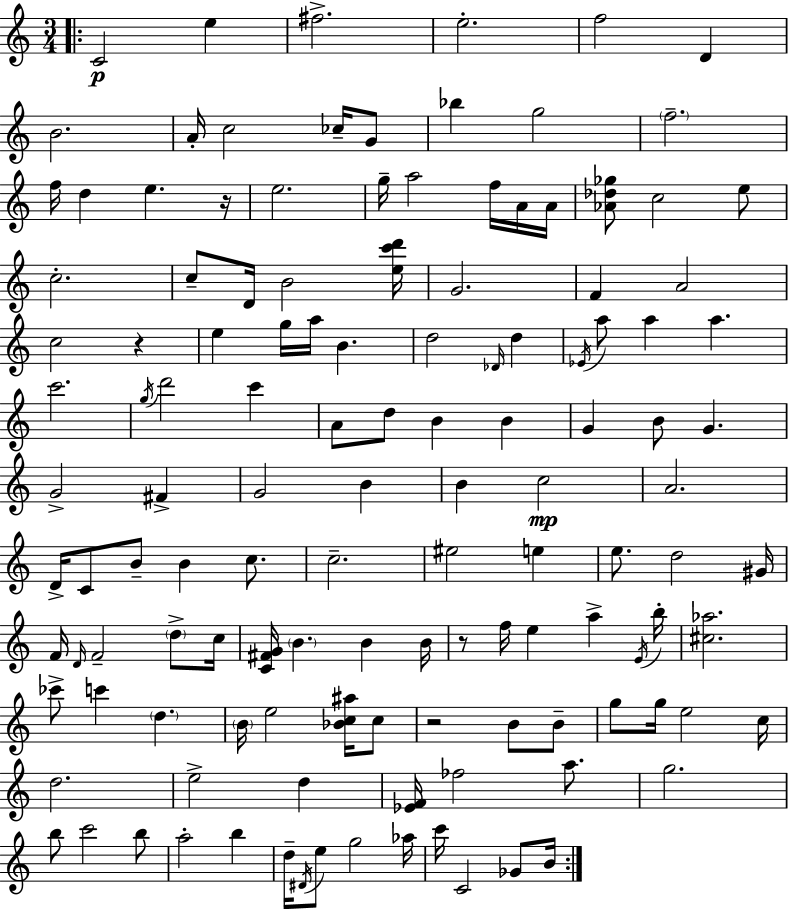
X:1
T:
M:3/4
L:1/8
K:Am
|: !p!C4 e2 | !accent!^f6 | .e6 | f4 D2 |
B6 | .A/2 c4 !tenuto!_c/2 G | _b2 g4 | !tenuto!f6 |
f/2 d2 e3 z/2 | e6 | !tenuto!g/2 a4 f/2 A/2 A/2 | [_A_d_g] c4 e |
.c6 | !tenuto!c D/2 B4 [ec'd']/2 | G6 | F2 A4 |
c4 z2 | e2 g/2 a/2 B3 | d4 {_D/2} =d2 | {/_E/2} a a2 a3 |
c'6 | {/g/2} d'4 c'2 | A d B2 B2 | G2 B G3 |
!accent!G4 !accent!^F2 | G4 B2 | B2 !mp!c4 | A6 |
!accent!D/2 C !tenuto!B B2 c3/2 | !tenuto!c6 | ^e4 =e2 | e3/2 d4 ^G/2 |
F/2 {D/2} !tenuto!F4 !accent!d c/2 | [C^FG]/2 B3 B2 B/2 | z f/2 e2 !accent!a2 {/E/2} .b/2 | [^c_a]6 |
!accent!_c' =c'2 d3 | B/2 e4 [_Bc^a]/2 c | z4 B !tenuto!B | g g/2 e4 c/2 |
d6 | !accent!e4 d2 | [_EF]/2 _f4 a3/2 | g6 |
b c'4 b | .a4 b2 | !tenuto!d/2 {/^D/2} e g4 _a/2 | c'/2 C4 _G B/2 :|